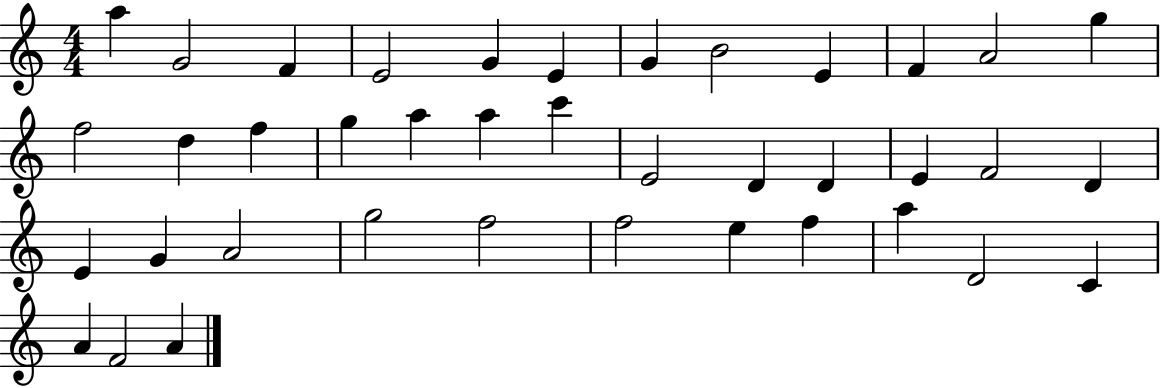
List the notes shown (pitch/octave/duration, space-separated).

A5/q G4/h F4/q E4/h G4/q E4/q G4/q B4/h E4/q F4/q A4/h G5/q F5/h D5/q F5/q G5/q A5/q A5/q C6/q E4/h D4/q D4/q E4/q F4/h D4/q E4/q G4/q A4/h G5/h F5/h F5/h E5/q F5/q A5/q D4/h C4/q A4/q F4/h A4/q